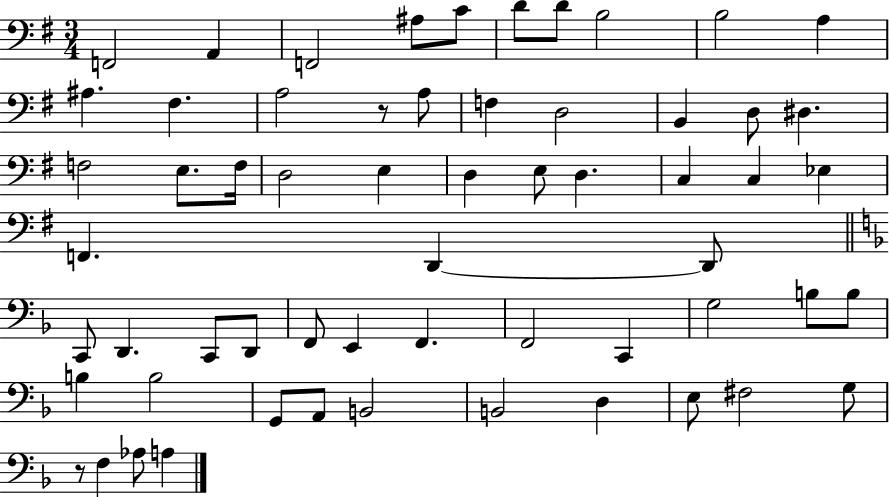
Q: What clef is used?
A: bass